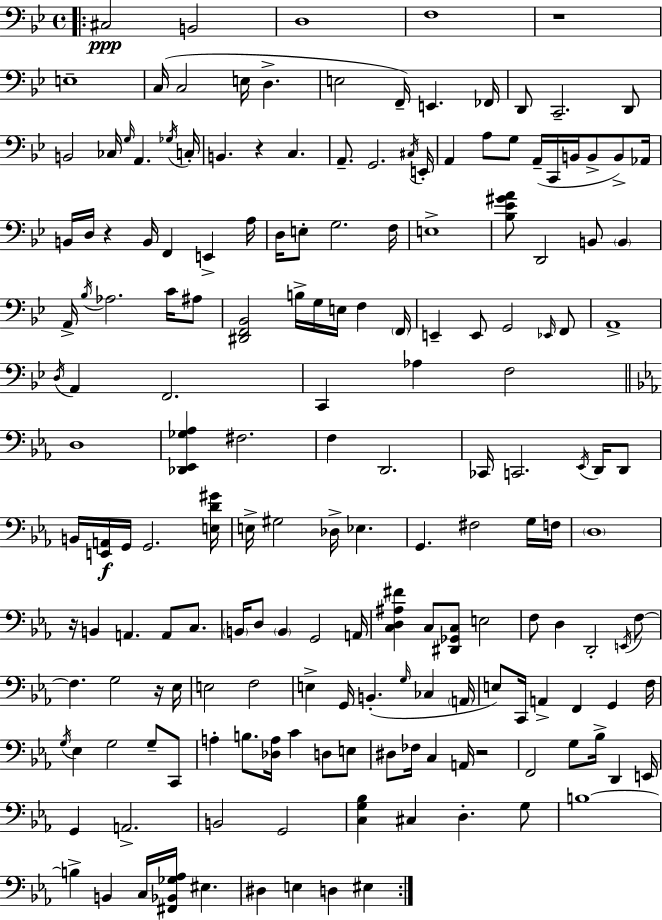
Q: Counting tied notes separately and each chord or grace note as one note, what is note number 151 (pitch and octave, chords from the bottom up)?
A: G3